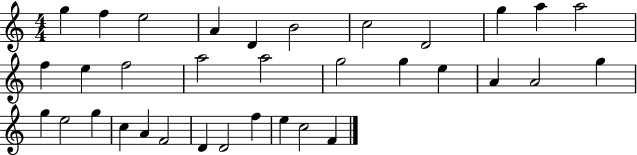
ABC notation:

X:1
T:
M:4/4
L:1/8
K:C
g2 f2 e4 | A2 D2 B4 | c4 D4 | g2 a2 a4 |
f2 e2 f4 | a4 a4 | g4 g2 e2 | A2 A4 g2 |
g2 e4 g2 | c2 A2 F4 | D2 D4 f2 | e2 c4 F2 |]